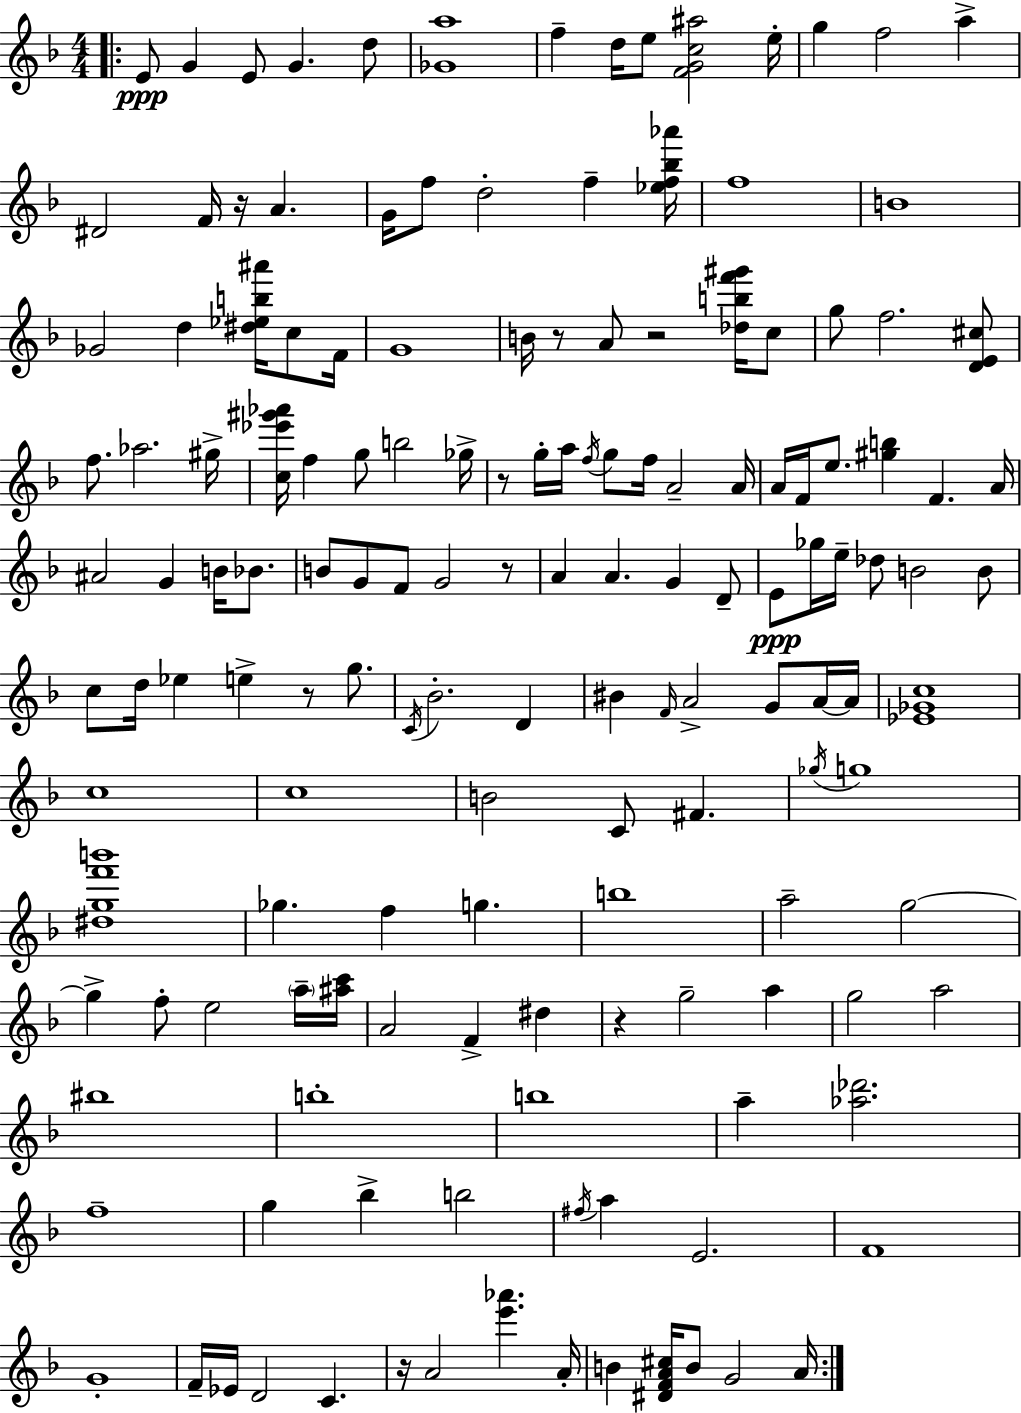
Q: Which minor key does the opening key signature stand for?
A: D minor